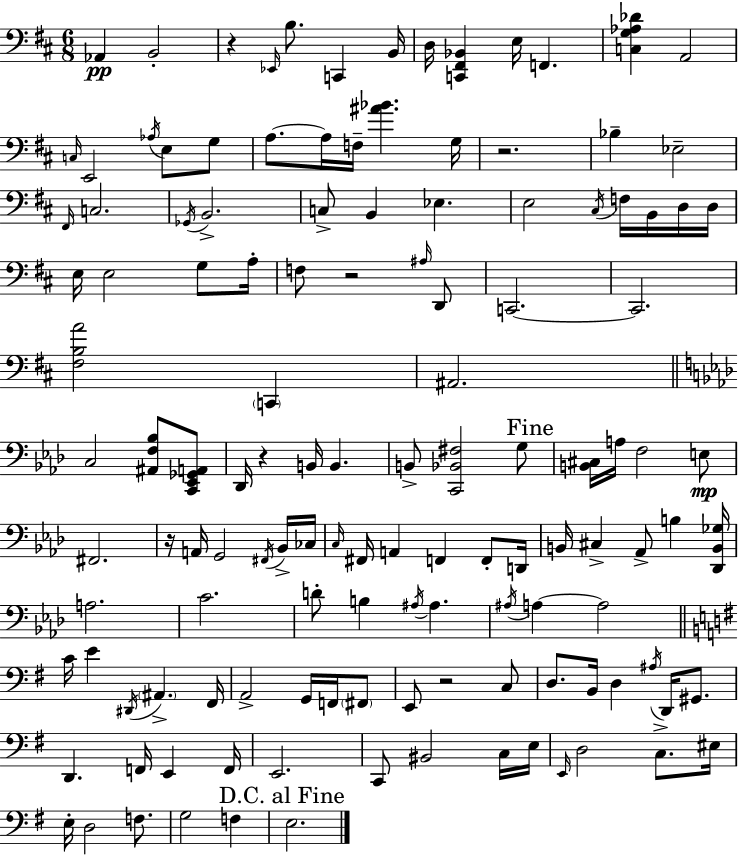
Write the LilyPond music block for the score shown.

{
  \clef bass
  \numericTimeSignature
  \time 6/8
  \key d \major
  aes,4\pp b,2-. | r4 \grace { ees,16 } b8. c,4 b,16 | d16 <c, fis, bes,>4 e16 f,4. | <c g aes des'>4 a,2 | \break \grace { c16 } e,2 \acciaccatura { aes16 } e8 g8 | a8.~ a16 f16-- <ais' bes'>4. g16 | r2. | bes4-- ees2-- | \break \grace { fis,16 } c2. | \acciaccatura { ges,16 } b,2.-> | c8-> b,4 ees4. | e2 \acciaccatura { cis16 } f16 b,16 d16 d16 | \break e16 e2 g8 a16-. | f8 r2 \grace { ais16 } d,8 | c,2.~ | c,2. | \break <fis b a'>2 \parenthesize c,4 | ais,2. | \bar "||" \break \key aes \major c2 <ais, f bes>8 <c, ees, ges, a,>8 | des,16 r4 b,16 b,4. | b,8-> <c, bes, fis>2 g8 | \once \override Score.RehearsalMark.break-visibility = #begin-of-line-invisible \once \override Score.RehearsalMark.self-alignment-X = #RIGHT \mark "Fine" <b, cis>16 a16 f2 e8\mp | \break fis,2. | r16 a,16 g,2 \acciaccatura { fis,16 } bes,16-> ces16 | \grace { c16 } fis,16 a,4 f,4 f,8-. d,16 | b,16 cis4-> aes,8-> b4 <des, b, ges>16 | \break a2. | c'2. | d'8-. b4 \acciaccatura { ais16 } ais4. | \acciaccatura { ais16 } a4~ a2 | \break \bar "||" \break \key g \major c'16 e'4 \acciaccatura { dis,16 } \parenthesize ais,4.-> fis,16 | a,2-> g,16 f,16 \parenthesize fis,8 | e,8 r2 c8 | d8. b,16 d4 \acciaccatura { ais16 } d,16 gis,8. | \break d,4. f,16 e,4 f,16 | e,2. | c,8 bis,2 c16 e16 | \grace { e,16 } d2 c8.-> eis16 | \break e16-. d2 f8. | g2 f4 | e2. | \once \override Score.RehearsalMark.break-visibility = #begin-of-line-invisible \once \override Score.RehearsalMark.self-alignment-X = #RIGHT \mark "D.C. al Fine" \bar "|."
}